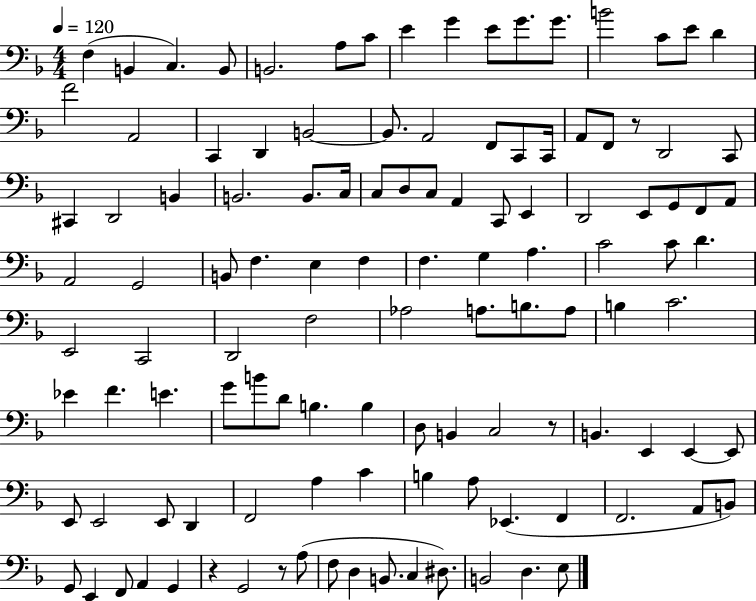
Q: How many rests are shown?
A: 4